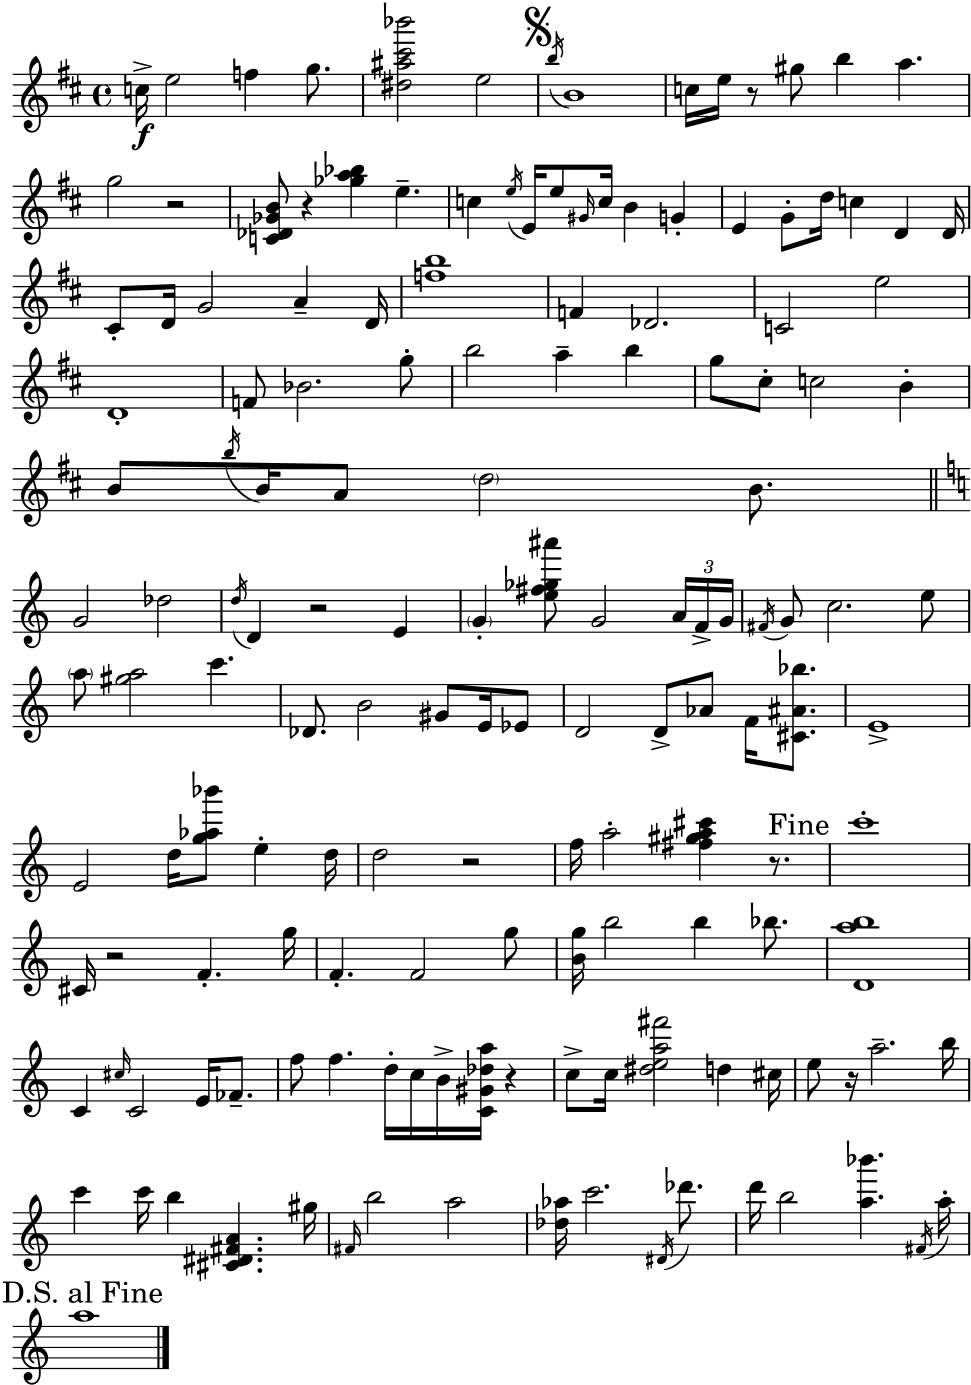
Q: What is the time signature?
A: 4/4